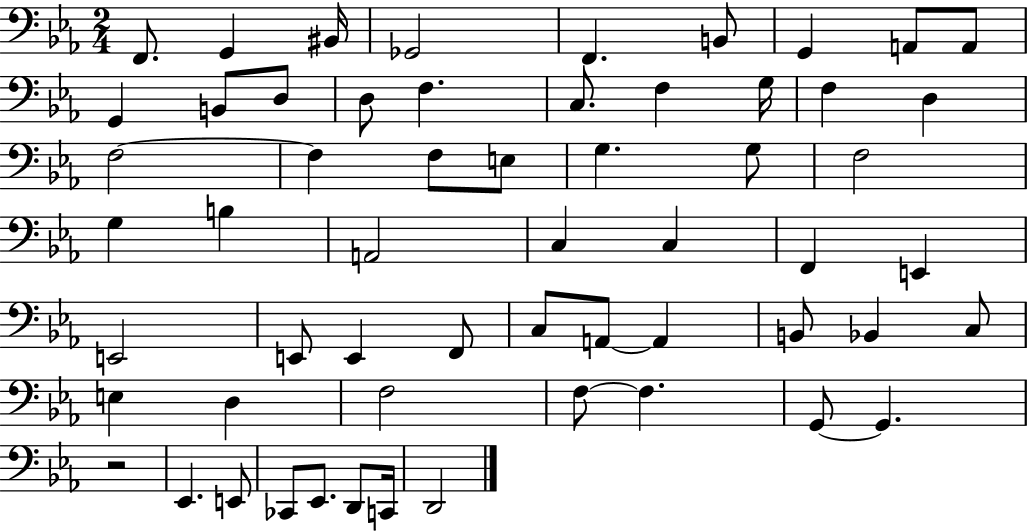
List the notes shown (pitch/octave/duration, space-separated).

F2/e. G2/q B#2/s Gb2/h F2/q. B2/e G2/q A2/e A2/e G2/q B2/e D3/e D3/e F3/q. C3/e. F3/q G3/s F3/q D3/q F3/h F3/q F3/e E3/e G3/q. G3/e F3/h G3/q B3/q A2/h C3/q C3/q F2/q E2/q E2/h E2/e E2/q F2/e C3/e A2/e A2/q B2/e Bb2/q C3/e E3/q D3/q F3/h F3/e F3/q. G2/e G2/q. R/h Eb2/q. E2/e Cb2/e Eb2/e. D2/e C2/s D2/h